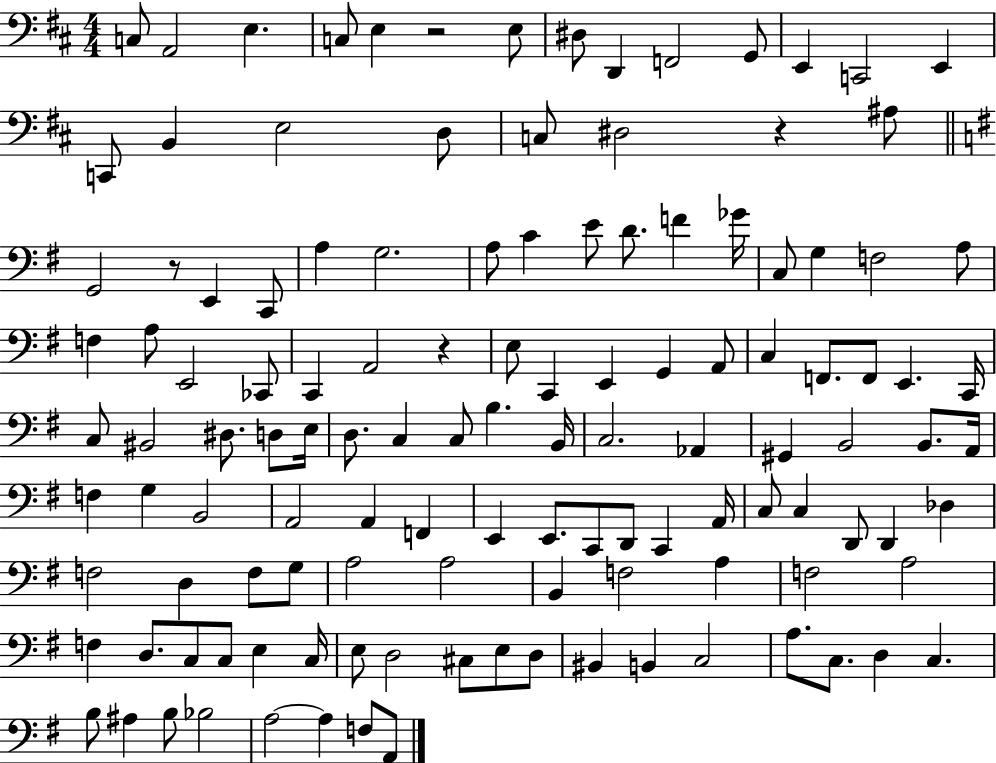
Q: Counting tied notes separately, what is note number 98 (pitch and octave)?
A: C3